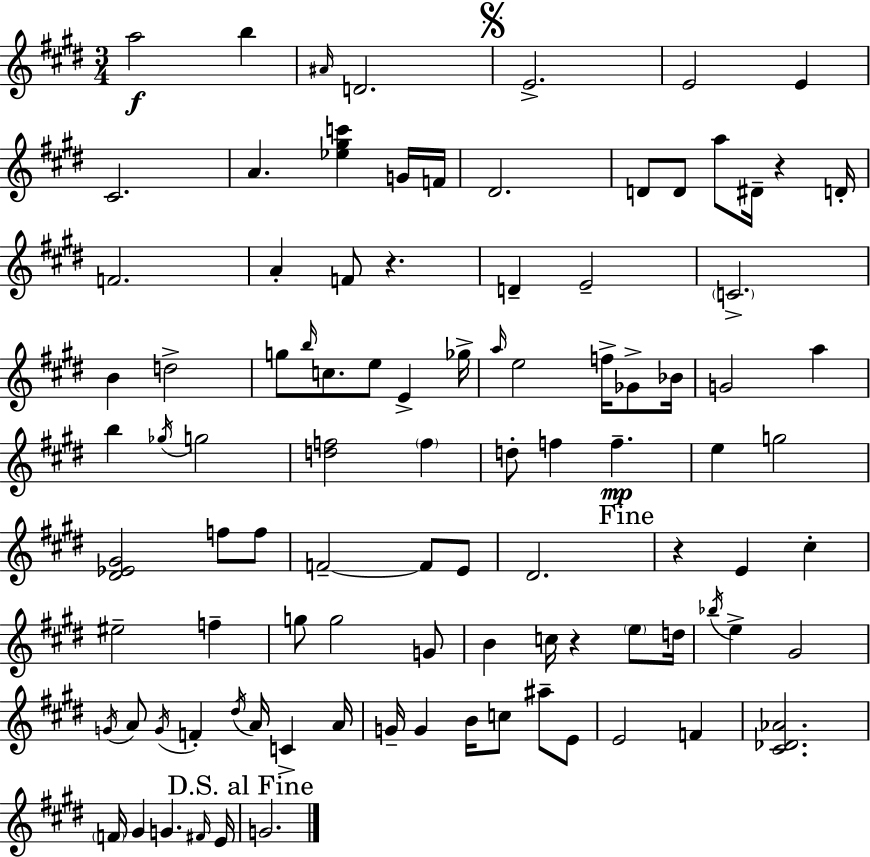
X:1
T:
M:3/4
L:1/8
K:E
!f!a4 b2 | {^A/2} =D6 !segno!| !accent!E6 | E4 E2 |
C6 | A3 [_eg=c']2 =G/2 =F/2 | D6 | =D =D a !tenuto!^D/2 z2 .=D/2 |
=F6 | .A2 =F z3 | !tenuto!=D2 !tenuto!E4 | !accent!=C6 |
B2 !accent!=d4 | =g {b/2} =c3/2 e !accent!E2 !accent!_g/2 | {a/2} e4 !accent!=f/2 !accent!_G _B/2 | =G4 a2 |
b2 {/_g/2} =g4 | [=d=f]4 =f2 | .=d =f2 !mp!!tenuto!=f3 | e2 =g4 |
[D_EG]4 =f =f | !tenuto!=F4- =F E | D6 "^Fine"| z2 E2 .c2 |
!tenuto!^e4 !tenuto!=f2 | =g =g4 =G | B2 =c/2 z2 e =d/2 | {/_b/2} !accent!e2 G4 |
{/=G/2} A {/=G/2} .=F2 {/d/2} A/2 !accent!=C2 A/2 | !tenuto!=G/2 =G2 B/2 =c !tenuto!^a E | E4 =F2 | [C_D_A]6 |
=F/2 G2 =G3 {^F/2} E/2 | =G6 "^D.S. al Fine"|]